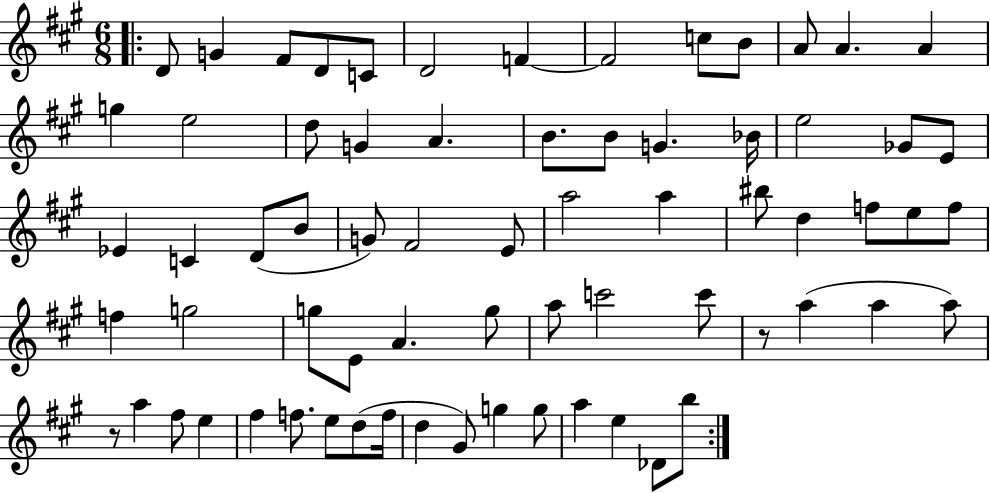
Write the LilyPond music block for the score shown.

{
  \clef treble
  \numericTimeSignature
  \time 6/8
  \key a \major
  \repeat volta 2 { \bar ".|:" d'8 g'4 fis'8 d'8 c'8 | d'2 f'4~ | f'2 c''8 b'8 | a'8 a'4. a'4 | \break g''4 e''2 | d''8 g'4 a'4. | b'8. b'8 g'4. bes'16 | e''2 ges'8 e'8 | \break ees'4 c'4 d'8( b'8 | g'8) fis'2 e'8 | a''2 a''4 | bis''8 d''4 f''8 e''8 f''8 | \break f''4 g''2 | g''8 e'8 a'4. g''8 | a''8 c'''2 c'''8 | r8 a''4( a''4 a''8) | \break r8 a''4 fis''8 e''4 | fis''4 f''8. e''8 d''8( f''16 | d''4 gis'8) g''4 g''8 | a''4 e''4 des'8 b''8 | \break }
}